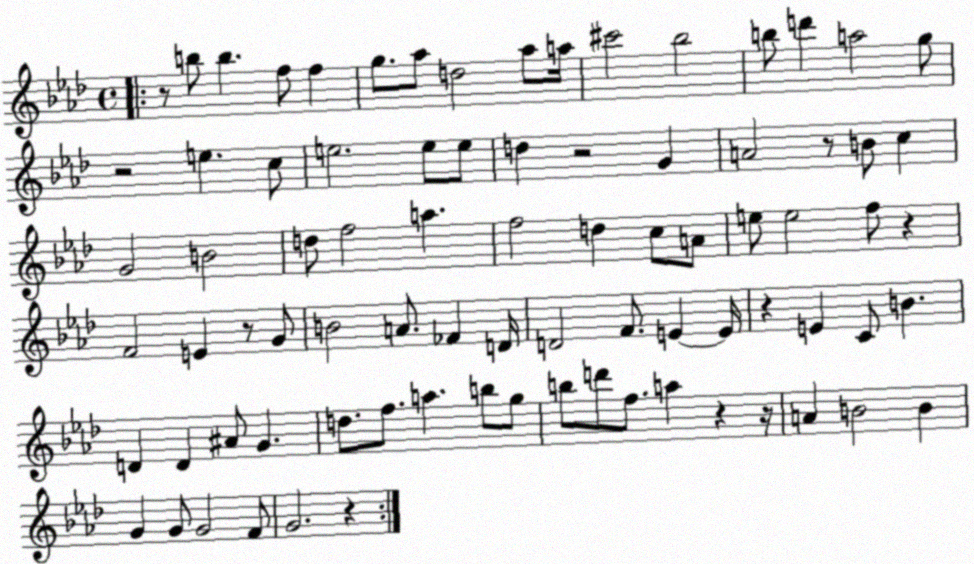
X:1
T:
M:C
L:1/8
K:Ab
|: z =b =b3 f f2 | g3/2 a =d4 a =a/2 | ^c'4 b4 | =b =d'2 =a4 g |
z4 =e3 c | =e6 =e =e | =d2 z4 G2 | =A4 z =B c2 |
G4 =B4 | =d f4 =a3 | f4 =d2 c =A | =e =e4 f z2 |
F4 =E2 z G | =B4 =A3/2 _F2 =D/2 | =D4 F3/2 =E2- =E/2 | z2 =E2 C =B3 |
=D2 =D2 ^A G3 | =d3/2 f3/2 =a3 =b g | =b =d' f3/2 =a2 z2 z/2 | =A2 =B4 =B2 |
G2 G G4 F | G6 z2 :|